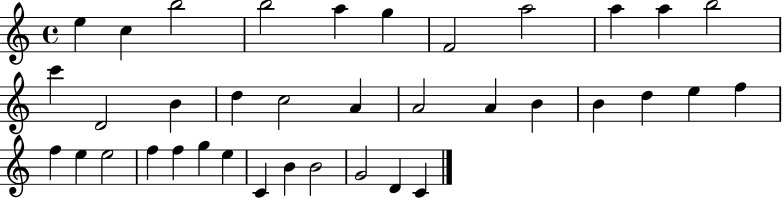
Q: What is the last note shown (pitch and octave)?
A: C4